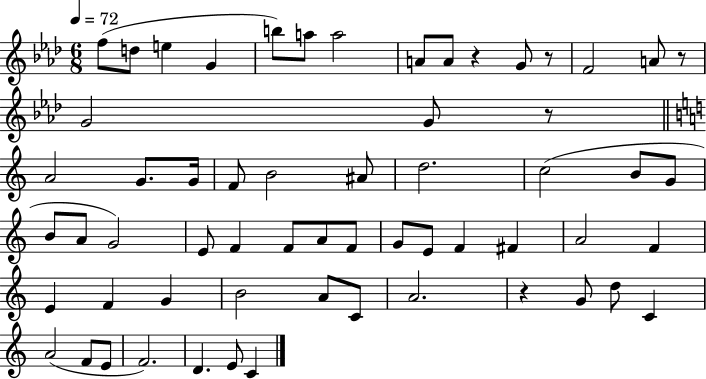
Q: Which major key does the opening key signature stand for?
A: Ab major